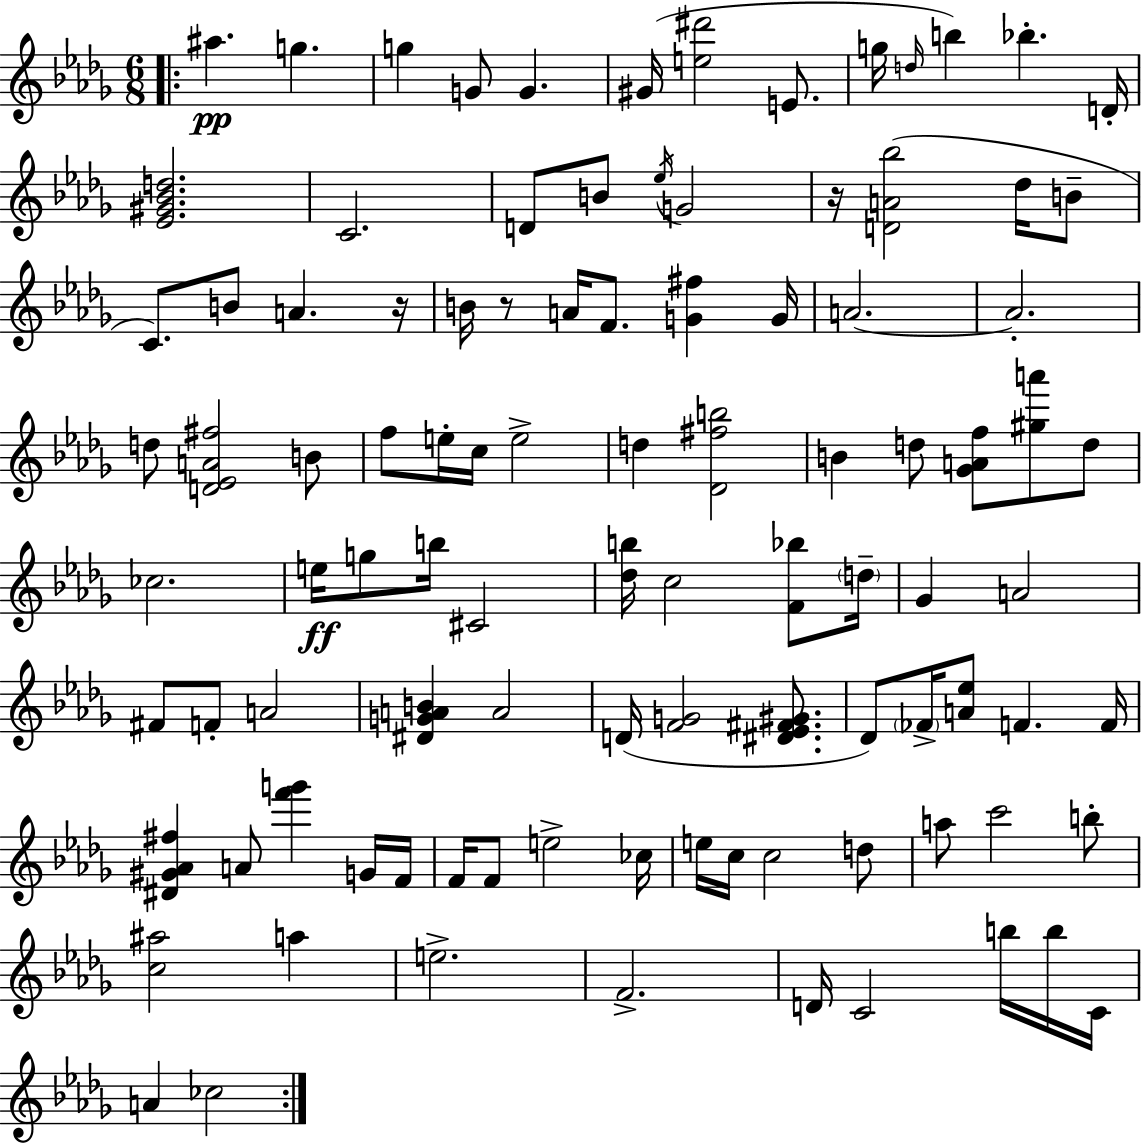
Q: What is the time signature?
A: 6/8